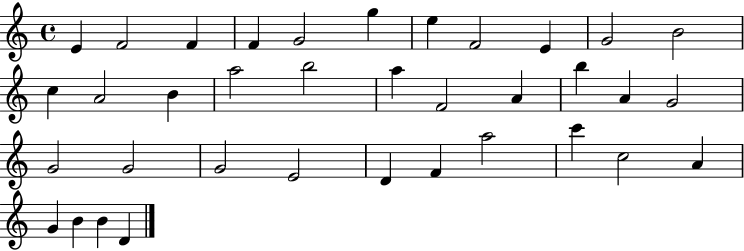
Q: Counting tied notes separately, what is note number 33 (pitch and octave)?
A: G4